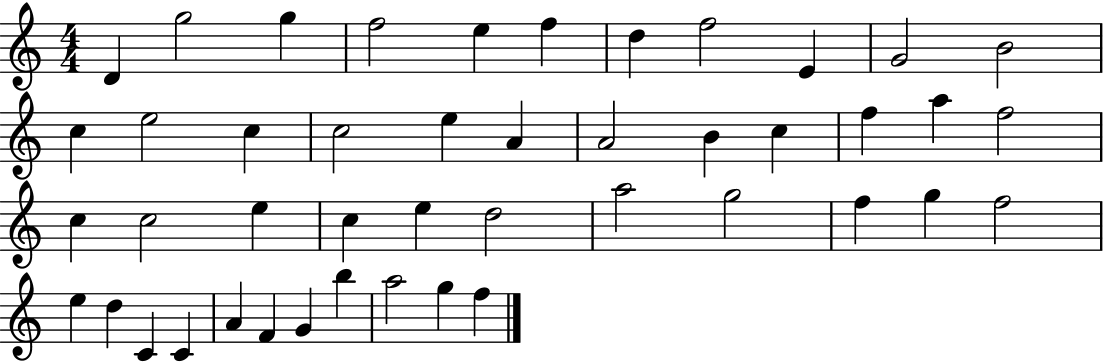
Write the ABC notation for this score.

X:1
T:
M:4/4
L:1/8
K:C
D2 g4 g2 | f4 e2 f2 | d2 f4 E2 | G4 B4 |
c2 e4 c2 | c4 e2 A2 | A4 B2 c2 | f2 a2 f4 |
c2 c4 e2 | c2 e2 d4 | a4 g4 | f2 g2 f4 |
e2 d2 C2 C2 | A2 F2 G2 b2 | a4 g2 f2 |]